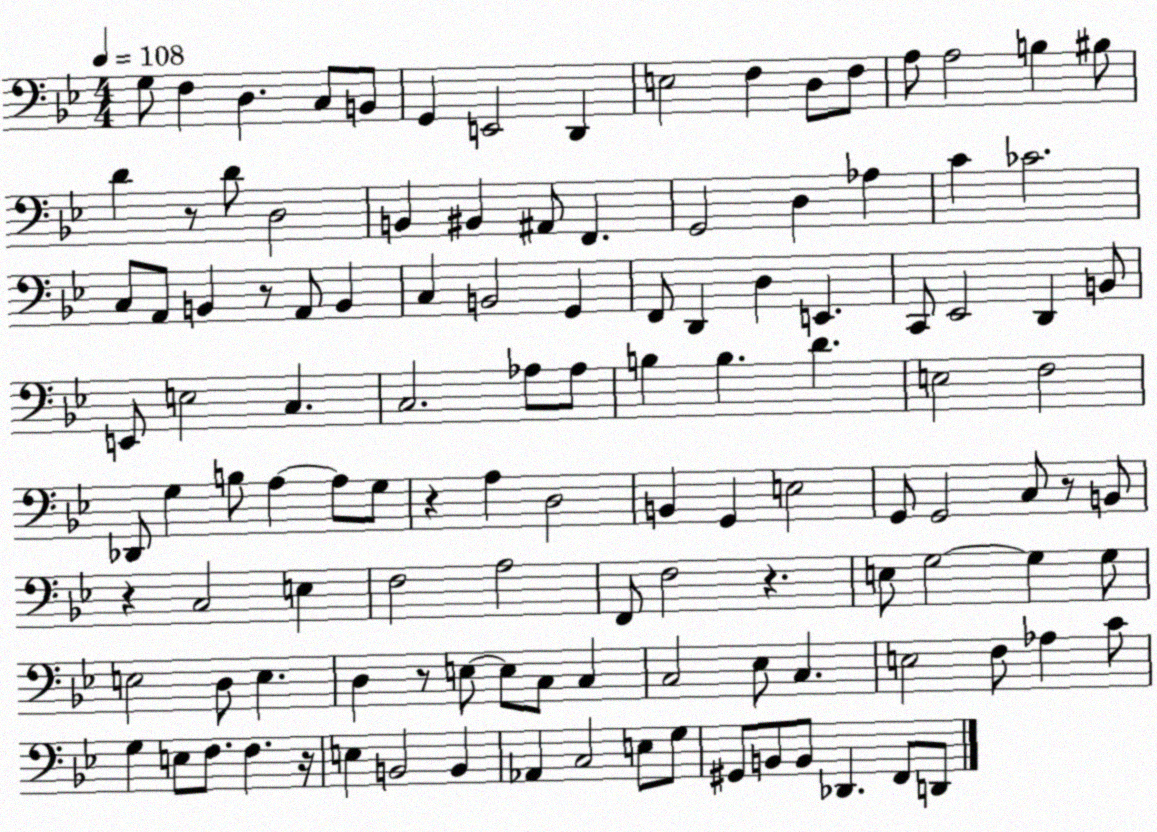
X:1
T:
M:4/4
L:1/8
Q:1/4=108
K:Bb clef=bass
G, F,2 D,3 C, =B,, | G,,2 =E,,4 D,,2 | =E,4 F,2 D, F, | A, A,4 =B,2 ^B, |
D2 z D D,4 | =B,,2 ^B,,2 ^A,, F,,3 | G,,4 D,2 _A,2 | C2 _C6 |
C, A,, =B,,2 z A,, =B,,2 | C,2 =B,,4 G,,2 | F,, D,,2 D,2 =E,,3 | C,, E,,4 D,,2 =B,, |
=E,, =E,4 C,3 | C,6 _A, _A, | =B,2 =B,3 D3 | =E,4 F,4 |
_D,, G,2 =B, A,2- A, G, | z2 A,2 D,4 | =B,,2 G,,2 =E,4 | G,, G,,4 C, z =B,, |
z2 C,4 =E,2 | F,4 A,4 | F,, F,4 z3 | =E, G,4- G,2 G, |
=E,4 D, =E,3 | D,2 z =E,- =E, C, C,2 | C,4 E, C,3 | =E,4 F, _A,2 C |
G,2 =E, F,3/2 F,3 z/2 | =E,2 =B,,4 =B,,2 | _A,,2 C,4 =E, G, | ^G,, =B,, =B,, _D,,3 F,, =D,, |]